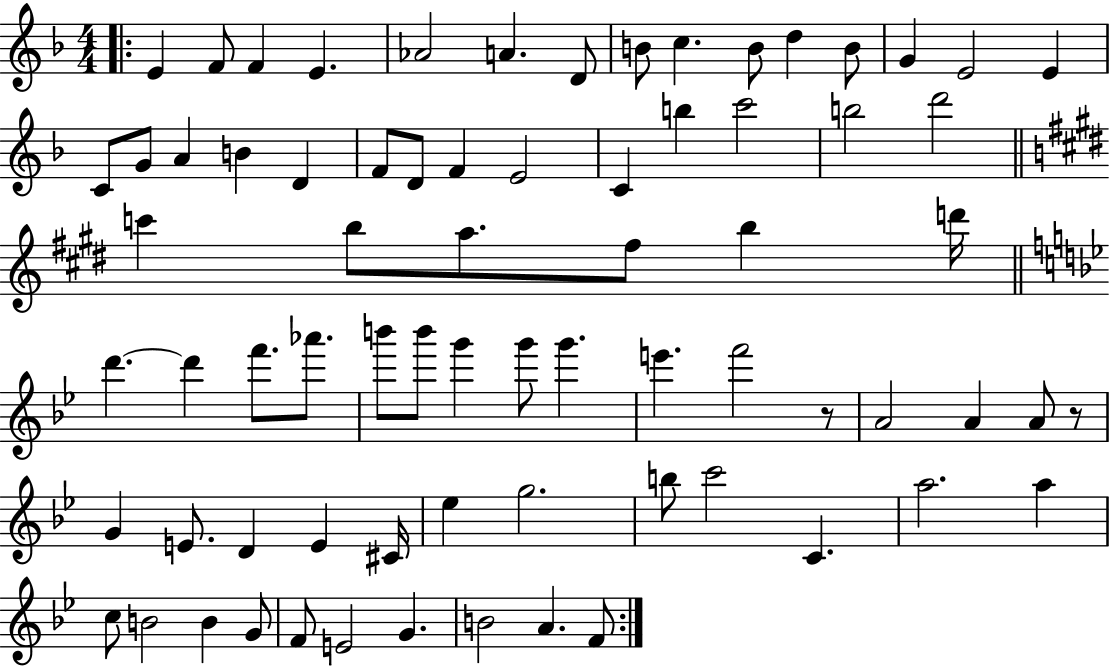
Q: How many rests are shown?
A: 2